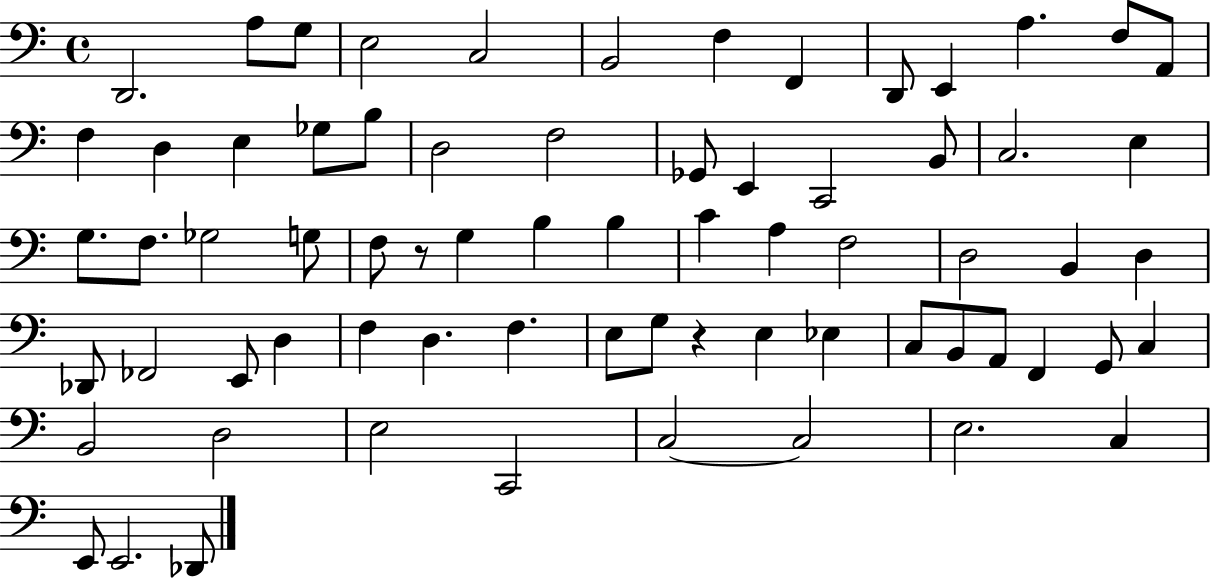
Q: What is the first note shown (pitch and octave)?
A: D2